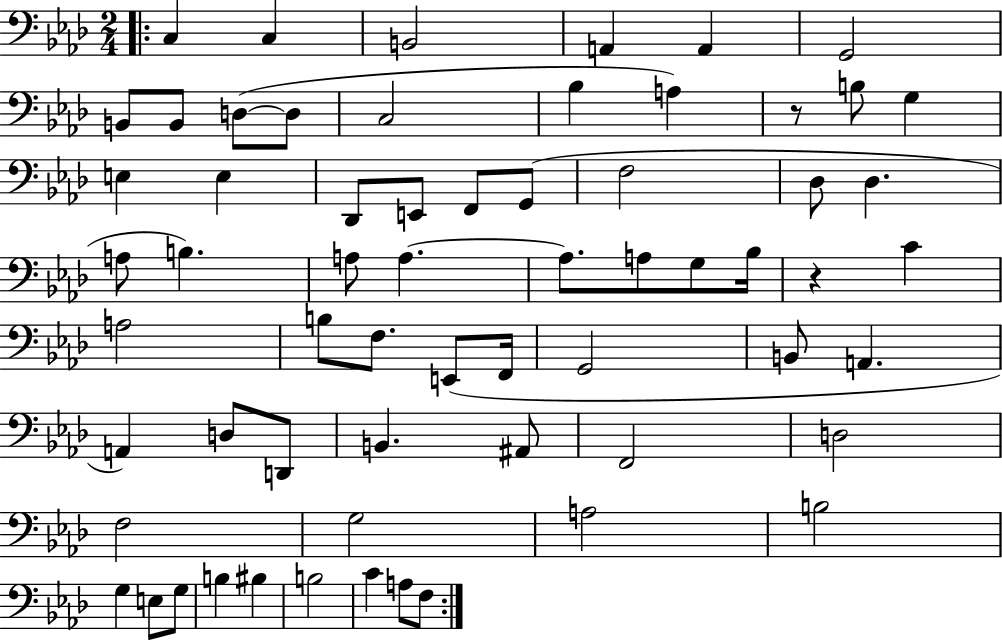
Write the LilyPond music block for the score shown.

{
  \clef bass
  \numericTimeSignature
  \time 2/4
  \key aes \major
  \repeat volta 2 { \bar ".|:" c4 c4 | b,2 | a,4 a,4 | g,2 | \break b,8 b,8 d8~( d8 | c2 | bes4 a4) | r8 b8 g4 | \break e4 e4 | des,8 e,8 f,8 g,8( | f2 | des8 des4. | \break a8 b4.) | a8 a4.~ | a8. a8 g8 bes16 | r4 c'4 | \break a2 | b8 f8. e,8( f,16 | g,2 | b,8 a,4. | \break a,4) d8 d,8 | b,4. ais,8 | f,2 | d2 | \break f2 | g2 | a2 | b2 | \break g4 e8 g8 | b4 bis4 | b2 | c'4 a8 f8 | \break }
}